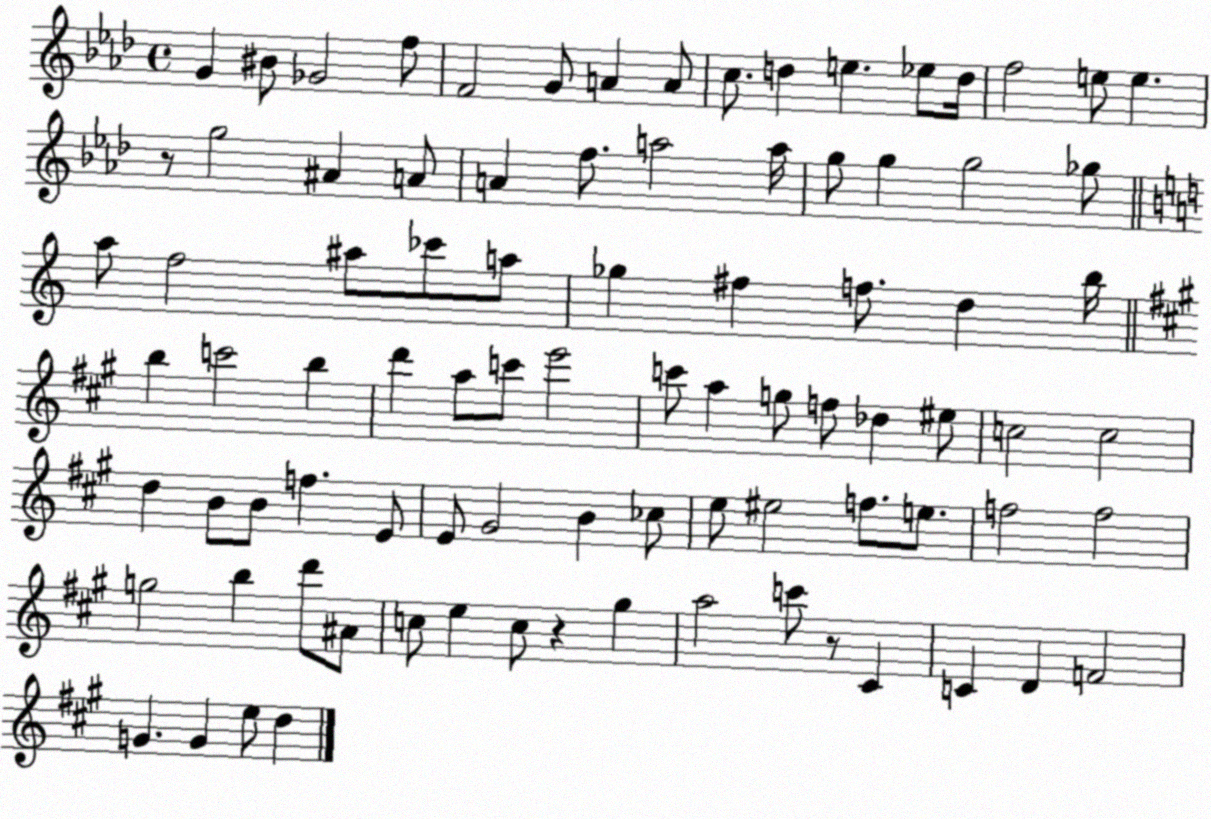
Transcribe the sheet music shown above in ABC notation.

X:1
T:
M:C
L:1/8
K:Ab
G2 ^B _G4 f | F4 G =A2 =A | c3/2 =d2 =e3 _e =d/2 | f4 =e =e3 |
z g4 ^A2 =A | =A2 f3/2 =a4 =a/2 | g g2 g4 _g ||
K:Am
a f4 ^a _c' =a | _g2 ^f2 =f3/2 d2 b/2 ||
K:A
b2 =c'4 b2 | d'2 a =c' e'4 | =c' a2 =g =f _d2 ^e | =c4 =c4 |
d2 B B =f3 E | E G4 B2 _c | e ^e4 =f3/2 =e3/2 | =f4 =f4 |
=g4 b2 d' ^A | =c e2 =c z2 g2 | a4 =c' z ^C2 | =C2 D2 =F4 |
=G3 =G2 e d2 |]